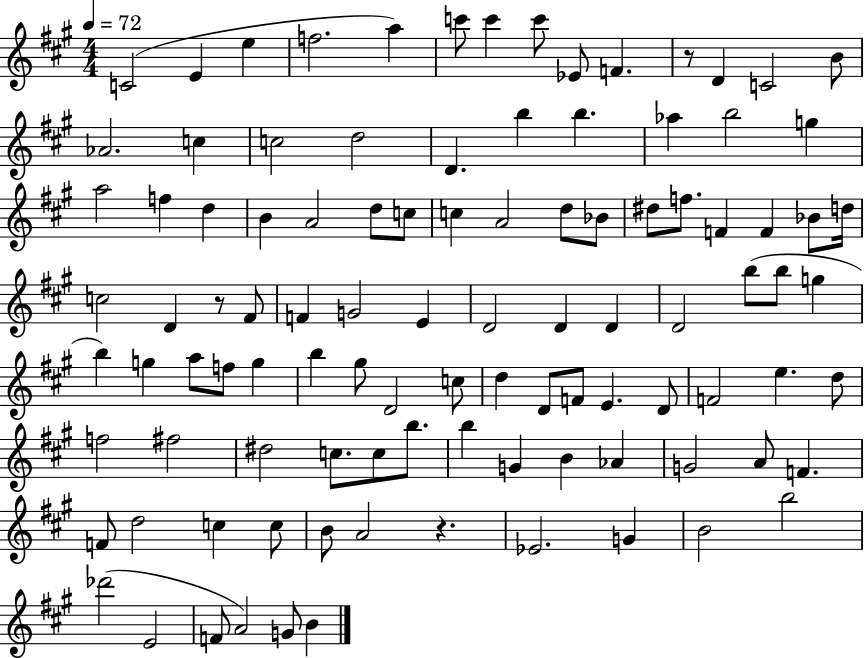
C4/h E4/q E5/q F5/h. A5/q C6/e C6/q C6/e Eb4/e F4/q. R/e D4/q C4/h B4/e Ab4/h. C5/q C5/h D5/h D4/q. B5/q B5/q. Ab5/q B5/h G5/q A5/h F5/q D5/q B4/q A4/h D5/e C5/e C5/q A4/h D5/e Bb4/e D#5/e F5/e. F4/q F4/q Bb4/e D5/s C5/h D4/q R/e F#4/e F4/q G4/h E4/q D4/h D4/q D4/q D4/h B5/e B5/e G5/q B5/q G5/q A5/e F5/e G5/q B5/q G#5/e D4/h C5/e D5/q D4/e F4/e E4/q. D4/e F4/h E5/q. D5/e F5/h F#5/h D#5/h C5/e. C5/e B5/e. B5/q G4/q B4/q Ab4/q G4/h A4/e F4/q. F4/e D5/h C5/q C5/e B4/e A4/h R/q. Eb4/h. G4/q B4/h B5/h Db6/h E4/h F4/e A4/h G4/e B4/q